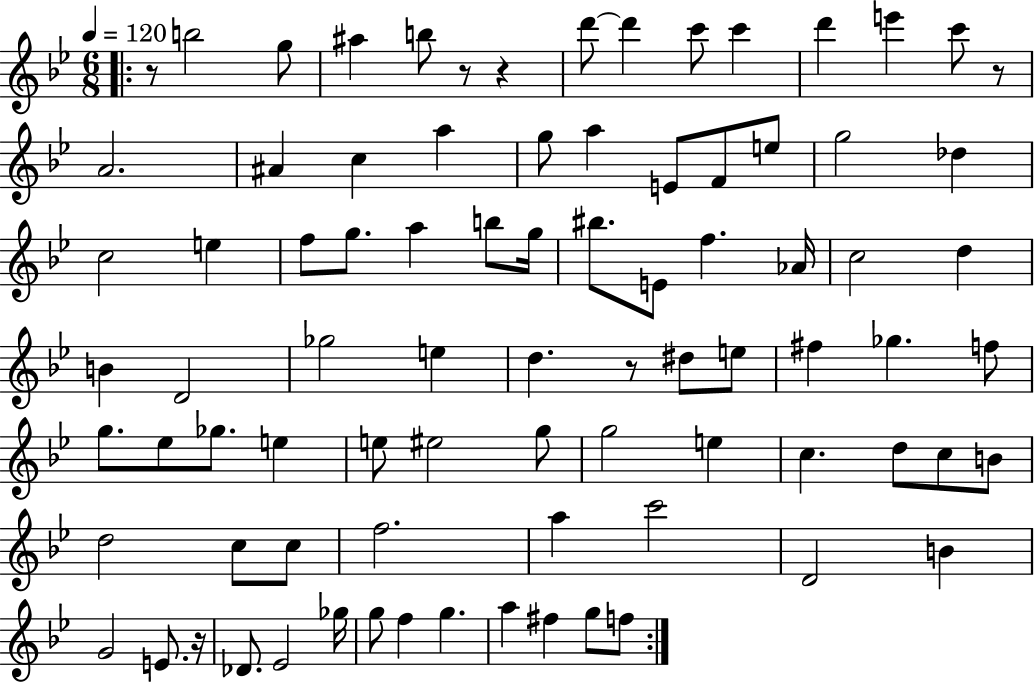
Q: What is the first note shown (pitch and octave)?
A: B5